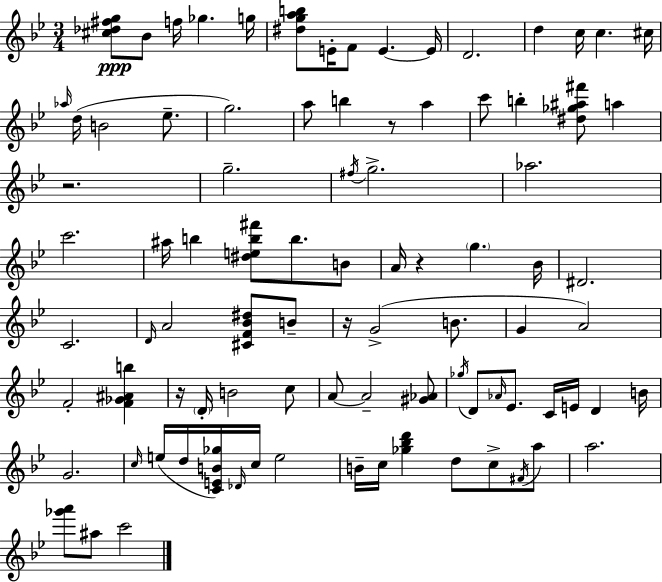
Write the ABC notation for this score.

X:1
T:
M:3/4
L:1/8
K:Gm
!ppp![^c_d^fg] B =f/2 _g3 =g/2 | [^dga=b] .=E/2 F =E3- =E/2 | D6 | d2 c/2 c3 ^c/2 |
{_a/2} (d/2 =B4 !tenuto!e3/2 | g6) | a =b2 z a2 | c' .=b2 [^d_g^a^f'] =a2 |
z6 | !tenuto!g6 | {/^f/2} !accent!g6 | _a6 |
c'6 | ^a/2 =b2 [^d=e=b^f'] =b3/2 =B | A/2 z2 g3 B/2 | ^D6 |
C6 | {D/2} A4 [^CFB^d] !tenuto!=B | z/2 (!accent!G4 =B3/2 | G2 A4) |
.F4 [F_G^A=b]2 | z/2 .D/2 =B4 c | A- !tenuto!A4 [^G_A] | {/_g/2} D {_A/2} E3/2 C/2 =E/2 D2 =B/2 |
G6 | {c/2} (=e/2 d/2 [C=E=B_g]/2) {_D/2} c/2 =e4 | !tenuto!=B/2 c/2 [_g_bd']2 d !accent!c {/^F/2} a | a6 |
[_g'a'] ^a c'4 |]